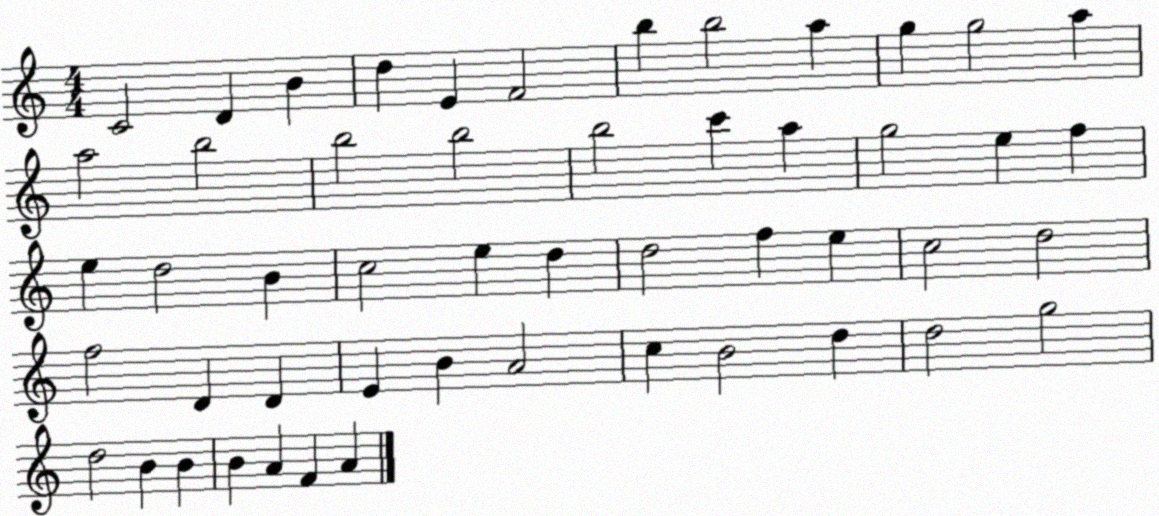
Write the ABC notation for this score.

X:1
T:
M:4/4
L:1/8
K:C
C4 D2 B2 | d2 E2 F4 | b2 b4 a2 | g2 g4 a2 |
a4 b4 | b4 b4 | b4 c'2 a2 | g4 e2 f2 |
e2 d4 B2 | c4 e2 d2 | d4 f2 e2 | c4 d4 |
f4 D2 D2 | E2 B2 A4 | c2 B4 d2 | d4 g4 |
d4 B2 B2 | B2 A2 F2 A2 |]